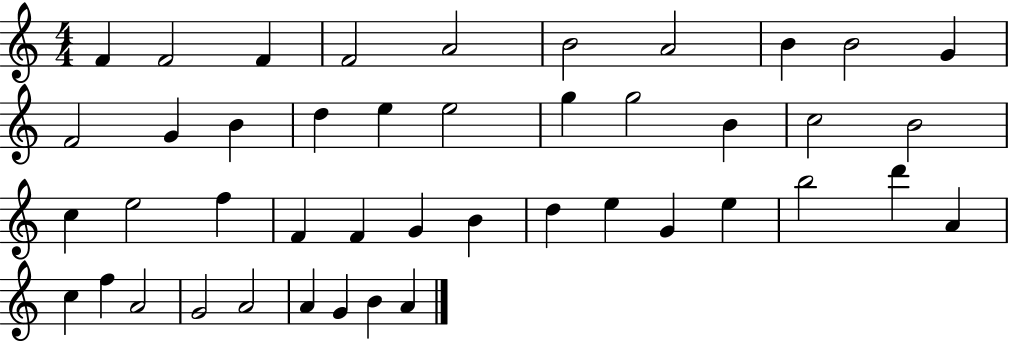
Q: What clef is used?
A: treble